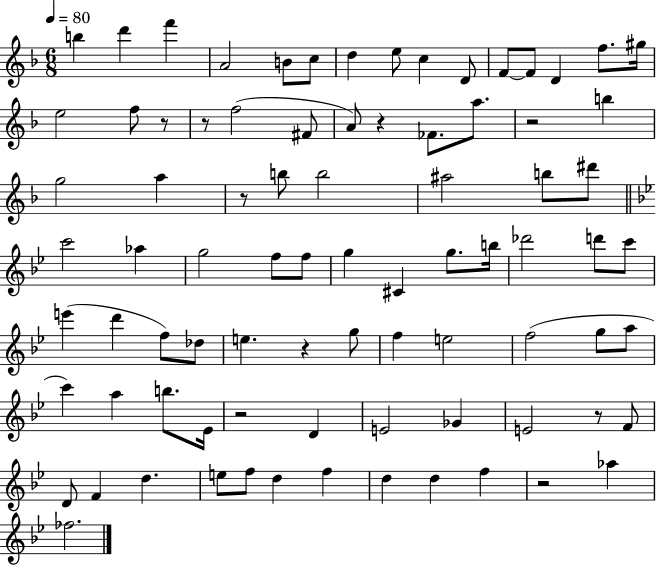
{
  \clef treble
  \numericTimeSignature
  \time 6/8
  \key f \major
  \tempo 4 = 80
  b''4 d'''4 f'''4 | a'2 b'8 c''8 | d''4 e''8 c''4 d'8 | f'8~ f'8 d'4 f''8. gis''16 | \break e''2 f''8 r8 | r8 f''2( fis'8 | a'8) r4 fes'8. a''8. | r2 b''4 | \break g''2 a''4 | r8 b''8 b''2 | ais''2 b''8 dis'''8 | \bar "||" \break \key g \minor c'''2 aes''4 | g''2 f''8 f''8 | g''4 cis'4 g''8. b''16 | des'''2 d'''8 c'''8 | \break e'''4( d'''4 f''8) des''8 | e''4. r4 g''8 | f''4 e''2 | f''2( g''8 a''8 | \break c'''4) a''4 b''8. ees'16 | r2 d'4 | e'2 ges'4 | e'2 r8 f'8 | \break d'8 f'4 d''4. | e''8 f''8 d''4 f''4 | d''4 d''4 f''4 | r2 aes''4 | \break fes''2. | \bar "|."
}